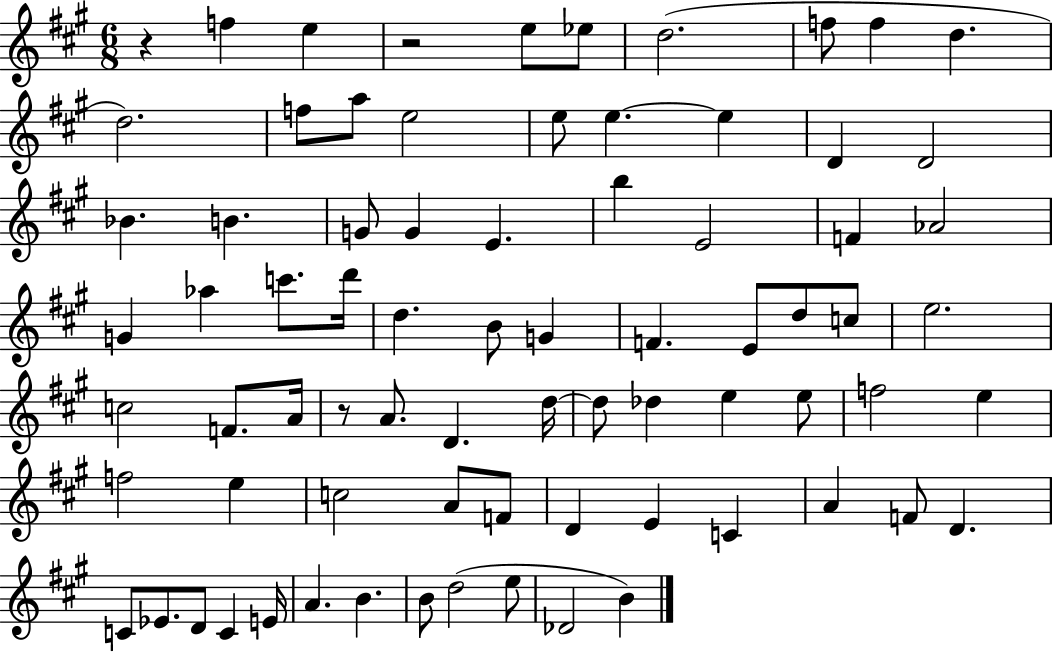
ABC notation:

X:1
T:
M:6/8
L:1/8
K:A
z2 =f2 e2 | z4 e _e | (d6 | =f =f2 d3 |
d6) | =f a e4 | e e3- e2 | D2 D4 |
_B3 =B3 | =G =G2 E3 | b2 E4 | =F2 _A4 |
=G2 _a2 =c'3/2 d'/2 | d3 B =G2 | =F3 E d =c | e6 |
=c4 =F3/2 A/2 | z A3/2 D3 d/2- | d _d2 e2 e | =f4 e2 |
=f4 e2 | =c4 A =F | D2 E2 =C2 | A2 =F D3 |
=C _E3/2 D =C2 =E/2 | A3 B3 | B (d4 e | _D4 B2) |]